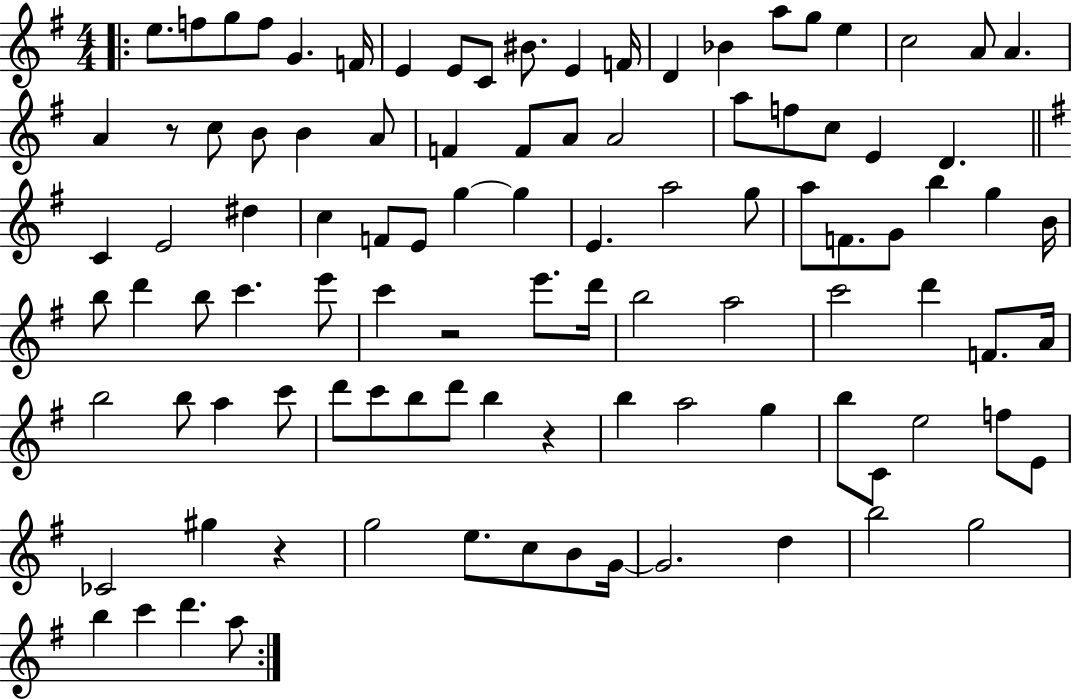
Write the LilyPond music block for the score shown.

{
  \clef treble
  \numericTimeSignature
  \time 4/4
  \key g \major
  \repeat volta 2 { \bar ".|:" e''8. f''8 g''8 f''8 g'4. f'16 | e'4 e'8 c'8 bis'8. e'4 f'16 | d'4 bes'4 a''8 g''8 e''4 | c''2 a'8 a'4. | \break a'4 r8 c''8 b'8 b'4 a'8 | f'4 f'8 a'8 a'2 | a''8 f''8 c''8 e'4 d'4. | \bar "||" \break \key e \minor c'4 e'2 dis''4 | c''4 f'8 e'8 g''4~ g''4 | e'4. a''2 g''8 | a''8 f'8. g'8 b''4 g''4 b'16 | \break b''8 d'''4 b''8 c'''4. e'''8 | c'''4 r2 e'''8. d'''16 | b''2 a''2 | c'''2 d'''4 f'8. a'16 | \break b''2 b''8 a''4 c'''8 | d'''8 c'''8 b''8 d'''8 b''4 r4 | b''4 a''2 g''4 | b''8 c'8 e''2 f''8 e'8 | \break ces'2 gis''4 r4 | g''2 e''8. c''8 b'8 g'16~ | g'2. d''4 | b''2 g''2 | \break b''4 c'''4 d'''4. a''8 | }
}